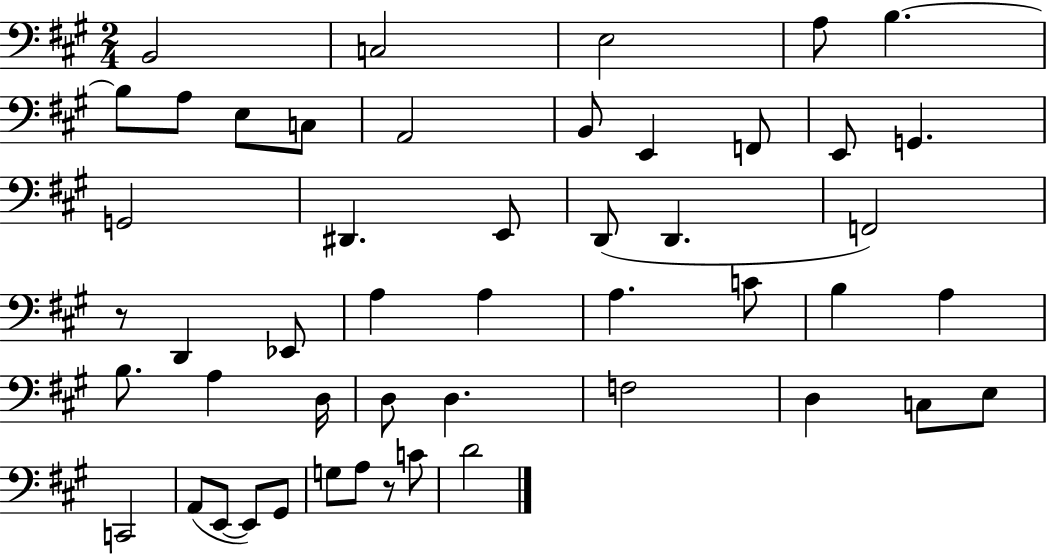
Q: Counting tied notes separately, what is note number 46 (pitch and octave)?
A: C4